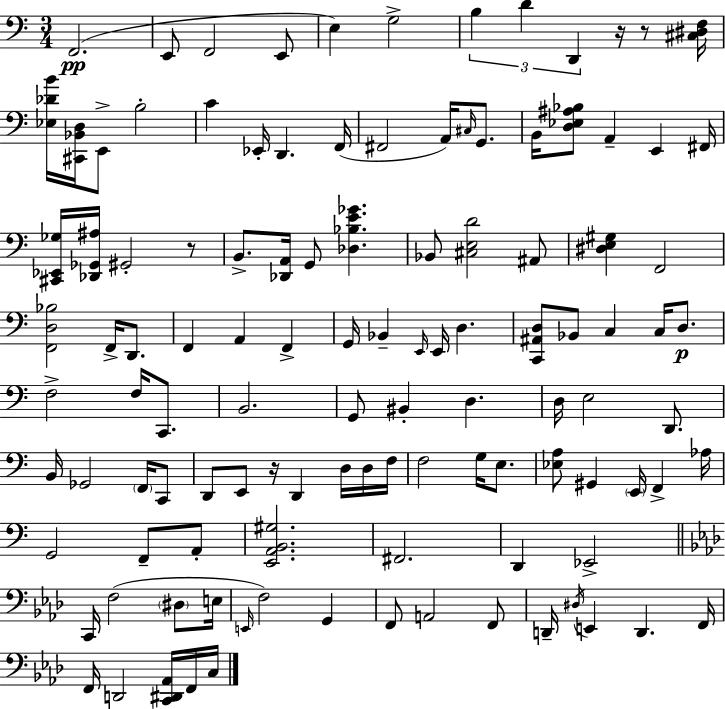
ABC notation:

X:1
T:
M:3/4
L:1/8
K:Am clef=bass
(!pp!F,,6 | E,, F,,4 E,, | E,2) !accent!G,4 | (3B,2 D2 D,,2 z/2 z [^C,^D,F,]/2 |
[_E,_DB]/2 [^C,,_B,,=D,]/2 !accent!=E,, .=B,4 | C2 ._E,,/2 D,,3 (F,,/2 | ^F,,4 A,,/2) {^C,/2} G,,3/2 | B,,/2 [D,_E,^A,_B,] !tenuto!=A,,2 =E,,2 ^F,,/2 |
[^C,,_E,,_G,]/2 [_D,,_G,,^A,]/2 .^G,,4 z | !accent!B,,3/2 [_D,,A,,]/2 G,, [_D,_B,E_G]3 | _B,, [^C,E,D]4 ^A,, | [^D,E,^G,]2 F,,4 |
[F,,D,_B,]4 !accent!F,,/2 D,,3/2 | F,,2 A,,2 !accent!F,,2 | G,,/2 !tenuto!_B,,2 {E,,/2} E,,/2 D,3 | [C,,^A,,D,] _B,, C,2 C,/2 !p!D,3/2 |
!accent!F,4 F,/2 C,,3/2 | B,,6 | G,, .^B,,2 D,3 | D,/2 E,4 D,,3/2 |
B,,/2 _G,,4 F,,/2 C,, | D,, E,, z/2 D,,2 D,/2 D,/2 F,/2 | F,4 G,/2 E,3/2 | [_E,A,] ^G,,2 =E,,/2 !accent!F,,2 _A,/2 |
G,,4 !tenuto!F,, .A,, | [E,,A,,B,,^G,]6 | ^F,,6 | D,,2 !accent!_E,,4 ||
K:Fm clef=bass
C,,/2 (F,4 ^D, =E,/2 | {=E,,/2} F,4) G,,2 | F,, =A,,4 F,, | !tenuto!=D,,/2 {/^D,/2} =E,,2 =D,,3 F,,/2 |
F,,/2 =D,,4 [C,,^D,,A,,]/2 F,,/2 C,/2 |]